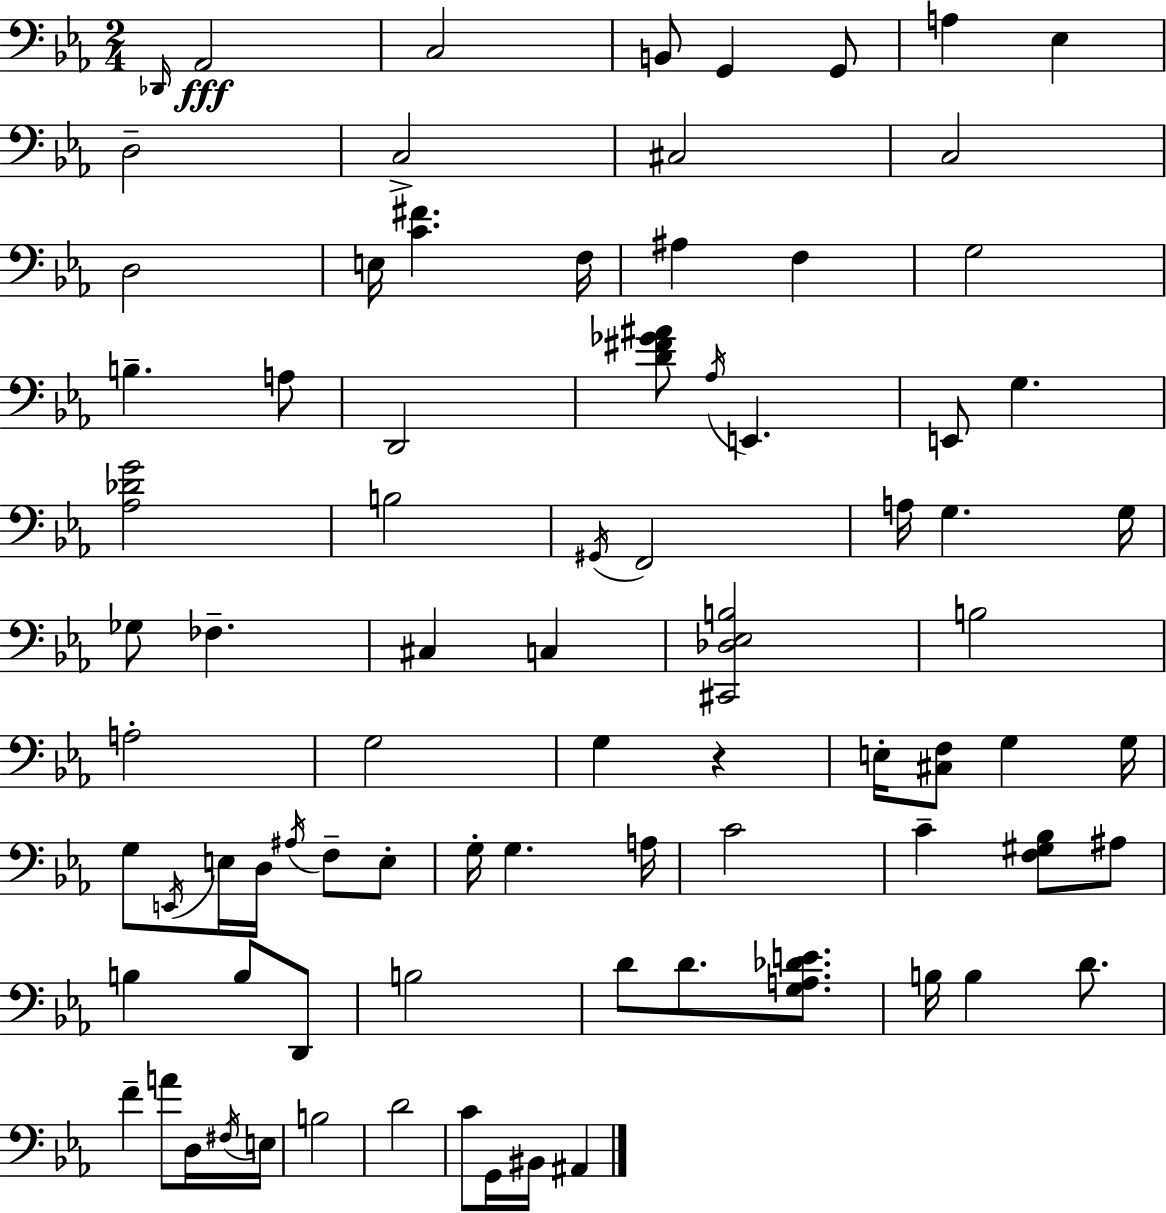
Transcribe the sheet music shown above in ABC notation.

X:1
T:
M:2/4
L:1/8
K:Cm clef=bass
{_D,,/2} !fff!A,,4 | C,4 | =B,, G,,2 G,, | =A,2 E,2 |
!tenuto!D,4 | !accent!C,4 | ^C,4 | C,4 |
D,4 | =E,/2 [C^F]3 =F,/2 | ^A,2 F,2 | G,4 |
!tenuto!=B,3 =A, | D,,4 | [D^F_G^A] {/_A,/2} =E,,3 | =E,, G,3 |
[A,_DG]4 | =B,4 | {/^G,,/2} F,,4 | =A,/2 G,3 G,/2 |
_G, !tenuto!_F,3 | ^C,2 =C,2 | [^C,,_D,E,=B,]4 | =B,4 |
.=A,4 | G,4 | G,2 z2 | .=E,/2 [^C,F,] G,2 G,/2 |
G, {/=E,,/2} =E,/2 D,/2 {/^A,/2} !tenuto!F, .=E, | .G,/2 G,3 =A,/2 | C4 | !tenuto!C2 [F,^G,B,] ^A, |
=B,2 =B, D,, | =B,4 | D D3/2 [G,=A,_D=E]3/2 | =B,/2 =B,2 D3/2 |
!tenuto!F2 =A D,/2 {/^F,/2} =E,/2 | =B,4 | D4 | C G,,/2 ^B,,/2 ^A,,2 |]